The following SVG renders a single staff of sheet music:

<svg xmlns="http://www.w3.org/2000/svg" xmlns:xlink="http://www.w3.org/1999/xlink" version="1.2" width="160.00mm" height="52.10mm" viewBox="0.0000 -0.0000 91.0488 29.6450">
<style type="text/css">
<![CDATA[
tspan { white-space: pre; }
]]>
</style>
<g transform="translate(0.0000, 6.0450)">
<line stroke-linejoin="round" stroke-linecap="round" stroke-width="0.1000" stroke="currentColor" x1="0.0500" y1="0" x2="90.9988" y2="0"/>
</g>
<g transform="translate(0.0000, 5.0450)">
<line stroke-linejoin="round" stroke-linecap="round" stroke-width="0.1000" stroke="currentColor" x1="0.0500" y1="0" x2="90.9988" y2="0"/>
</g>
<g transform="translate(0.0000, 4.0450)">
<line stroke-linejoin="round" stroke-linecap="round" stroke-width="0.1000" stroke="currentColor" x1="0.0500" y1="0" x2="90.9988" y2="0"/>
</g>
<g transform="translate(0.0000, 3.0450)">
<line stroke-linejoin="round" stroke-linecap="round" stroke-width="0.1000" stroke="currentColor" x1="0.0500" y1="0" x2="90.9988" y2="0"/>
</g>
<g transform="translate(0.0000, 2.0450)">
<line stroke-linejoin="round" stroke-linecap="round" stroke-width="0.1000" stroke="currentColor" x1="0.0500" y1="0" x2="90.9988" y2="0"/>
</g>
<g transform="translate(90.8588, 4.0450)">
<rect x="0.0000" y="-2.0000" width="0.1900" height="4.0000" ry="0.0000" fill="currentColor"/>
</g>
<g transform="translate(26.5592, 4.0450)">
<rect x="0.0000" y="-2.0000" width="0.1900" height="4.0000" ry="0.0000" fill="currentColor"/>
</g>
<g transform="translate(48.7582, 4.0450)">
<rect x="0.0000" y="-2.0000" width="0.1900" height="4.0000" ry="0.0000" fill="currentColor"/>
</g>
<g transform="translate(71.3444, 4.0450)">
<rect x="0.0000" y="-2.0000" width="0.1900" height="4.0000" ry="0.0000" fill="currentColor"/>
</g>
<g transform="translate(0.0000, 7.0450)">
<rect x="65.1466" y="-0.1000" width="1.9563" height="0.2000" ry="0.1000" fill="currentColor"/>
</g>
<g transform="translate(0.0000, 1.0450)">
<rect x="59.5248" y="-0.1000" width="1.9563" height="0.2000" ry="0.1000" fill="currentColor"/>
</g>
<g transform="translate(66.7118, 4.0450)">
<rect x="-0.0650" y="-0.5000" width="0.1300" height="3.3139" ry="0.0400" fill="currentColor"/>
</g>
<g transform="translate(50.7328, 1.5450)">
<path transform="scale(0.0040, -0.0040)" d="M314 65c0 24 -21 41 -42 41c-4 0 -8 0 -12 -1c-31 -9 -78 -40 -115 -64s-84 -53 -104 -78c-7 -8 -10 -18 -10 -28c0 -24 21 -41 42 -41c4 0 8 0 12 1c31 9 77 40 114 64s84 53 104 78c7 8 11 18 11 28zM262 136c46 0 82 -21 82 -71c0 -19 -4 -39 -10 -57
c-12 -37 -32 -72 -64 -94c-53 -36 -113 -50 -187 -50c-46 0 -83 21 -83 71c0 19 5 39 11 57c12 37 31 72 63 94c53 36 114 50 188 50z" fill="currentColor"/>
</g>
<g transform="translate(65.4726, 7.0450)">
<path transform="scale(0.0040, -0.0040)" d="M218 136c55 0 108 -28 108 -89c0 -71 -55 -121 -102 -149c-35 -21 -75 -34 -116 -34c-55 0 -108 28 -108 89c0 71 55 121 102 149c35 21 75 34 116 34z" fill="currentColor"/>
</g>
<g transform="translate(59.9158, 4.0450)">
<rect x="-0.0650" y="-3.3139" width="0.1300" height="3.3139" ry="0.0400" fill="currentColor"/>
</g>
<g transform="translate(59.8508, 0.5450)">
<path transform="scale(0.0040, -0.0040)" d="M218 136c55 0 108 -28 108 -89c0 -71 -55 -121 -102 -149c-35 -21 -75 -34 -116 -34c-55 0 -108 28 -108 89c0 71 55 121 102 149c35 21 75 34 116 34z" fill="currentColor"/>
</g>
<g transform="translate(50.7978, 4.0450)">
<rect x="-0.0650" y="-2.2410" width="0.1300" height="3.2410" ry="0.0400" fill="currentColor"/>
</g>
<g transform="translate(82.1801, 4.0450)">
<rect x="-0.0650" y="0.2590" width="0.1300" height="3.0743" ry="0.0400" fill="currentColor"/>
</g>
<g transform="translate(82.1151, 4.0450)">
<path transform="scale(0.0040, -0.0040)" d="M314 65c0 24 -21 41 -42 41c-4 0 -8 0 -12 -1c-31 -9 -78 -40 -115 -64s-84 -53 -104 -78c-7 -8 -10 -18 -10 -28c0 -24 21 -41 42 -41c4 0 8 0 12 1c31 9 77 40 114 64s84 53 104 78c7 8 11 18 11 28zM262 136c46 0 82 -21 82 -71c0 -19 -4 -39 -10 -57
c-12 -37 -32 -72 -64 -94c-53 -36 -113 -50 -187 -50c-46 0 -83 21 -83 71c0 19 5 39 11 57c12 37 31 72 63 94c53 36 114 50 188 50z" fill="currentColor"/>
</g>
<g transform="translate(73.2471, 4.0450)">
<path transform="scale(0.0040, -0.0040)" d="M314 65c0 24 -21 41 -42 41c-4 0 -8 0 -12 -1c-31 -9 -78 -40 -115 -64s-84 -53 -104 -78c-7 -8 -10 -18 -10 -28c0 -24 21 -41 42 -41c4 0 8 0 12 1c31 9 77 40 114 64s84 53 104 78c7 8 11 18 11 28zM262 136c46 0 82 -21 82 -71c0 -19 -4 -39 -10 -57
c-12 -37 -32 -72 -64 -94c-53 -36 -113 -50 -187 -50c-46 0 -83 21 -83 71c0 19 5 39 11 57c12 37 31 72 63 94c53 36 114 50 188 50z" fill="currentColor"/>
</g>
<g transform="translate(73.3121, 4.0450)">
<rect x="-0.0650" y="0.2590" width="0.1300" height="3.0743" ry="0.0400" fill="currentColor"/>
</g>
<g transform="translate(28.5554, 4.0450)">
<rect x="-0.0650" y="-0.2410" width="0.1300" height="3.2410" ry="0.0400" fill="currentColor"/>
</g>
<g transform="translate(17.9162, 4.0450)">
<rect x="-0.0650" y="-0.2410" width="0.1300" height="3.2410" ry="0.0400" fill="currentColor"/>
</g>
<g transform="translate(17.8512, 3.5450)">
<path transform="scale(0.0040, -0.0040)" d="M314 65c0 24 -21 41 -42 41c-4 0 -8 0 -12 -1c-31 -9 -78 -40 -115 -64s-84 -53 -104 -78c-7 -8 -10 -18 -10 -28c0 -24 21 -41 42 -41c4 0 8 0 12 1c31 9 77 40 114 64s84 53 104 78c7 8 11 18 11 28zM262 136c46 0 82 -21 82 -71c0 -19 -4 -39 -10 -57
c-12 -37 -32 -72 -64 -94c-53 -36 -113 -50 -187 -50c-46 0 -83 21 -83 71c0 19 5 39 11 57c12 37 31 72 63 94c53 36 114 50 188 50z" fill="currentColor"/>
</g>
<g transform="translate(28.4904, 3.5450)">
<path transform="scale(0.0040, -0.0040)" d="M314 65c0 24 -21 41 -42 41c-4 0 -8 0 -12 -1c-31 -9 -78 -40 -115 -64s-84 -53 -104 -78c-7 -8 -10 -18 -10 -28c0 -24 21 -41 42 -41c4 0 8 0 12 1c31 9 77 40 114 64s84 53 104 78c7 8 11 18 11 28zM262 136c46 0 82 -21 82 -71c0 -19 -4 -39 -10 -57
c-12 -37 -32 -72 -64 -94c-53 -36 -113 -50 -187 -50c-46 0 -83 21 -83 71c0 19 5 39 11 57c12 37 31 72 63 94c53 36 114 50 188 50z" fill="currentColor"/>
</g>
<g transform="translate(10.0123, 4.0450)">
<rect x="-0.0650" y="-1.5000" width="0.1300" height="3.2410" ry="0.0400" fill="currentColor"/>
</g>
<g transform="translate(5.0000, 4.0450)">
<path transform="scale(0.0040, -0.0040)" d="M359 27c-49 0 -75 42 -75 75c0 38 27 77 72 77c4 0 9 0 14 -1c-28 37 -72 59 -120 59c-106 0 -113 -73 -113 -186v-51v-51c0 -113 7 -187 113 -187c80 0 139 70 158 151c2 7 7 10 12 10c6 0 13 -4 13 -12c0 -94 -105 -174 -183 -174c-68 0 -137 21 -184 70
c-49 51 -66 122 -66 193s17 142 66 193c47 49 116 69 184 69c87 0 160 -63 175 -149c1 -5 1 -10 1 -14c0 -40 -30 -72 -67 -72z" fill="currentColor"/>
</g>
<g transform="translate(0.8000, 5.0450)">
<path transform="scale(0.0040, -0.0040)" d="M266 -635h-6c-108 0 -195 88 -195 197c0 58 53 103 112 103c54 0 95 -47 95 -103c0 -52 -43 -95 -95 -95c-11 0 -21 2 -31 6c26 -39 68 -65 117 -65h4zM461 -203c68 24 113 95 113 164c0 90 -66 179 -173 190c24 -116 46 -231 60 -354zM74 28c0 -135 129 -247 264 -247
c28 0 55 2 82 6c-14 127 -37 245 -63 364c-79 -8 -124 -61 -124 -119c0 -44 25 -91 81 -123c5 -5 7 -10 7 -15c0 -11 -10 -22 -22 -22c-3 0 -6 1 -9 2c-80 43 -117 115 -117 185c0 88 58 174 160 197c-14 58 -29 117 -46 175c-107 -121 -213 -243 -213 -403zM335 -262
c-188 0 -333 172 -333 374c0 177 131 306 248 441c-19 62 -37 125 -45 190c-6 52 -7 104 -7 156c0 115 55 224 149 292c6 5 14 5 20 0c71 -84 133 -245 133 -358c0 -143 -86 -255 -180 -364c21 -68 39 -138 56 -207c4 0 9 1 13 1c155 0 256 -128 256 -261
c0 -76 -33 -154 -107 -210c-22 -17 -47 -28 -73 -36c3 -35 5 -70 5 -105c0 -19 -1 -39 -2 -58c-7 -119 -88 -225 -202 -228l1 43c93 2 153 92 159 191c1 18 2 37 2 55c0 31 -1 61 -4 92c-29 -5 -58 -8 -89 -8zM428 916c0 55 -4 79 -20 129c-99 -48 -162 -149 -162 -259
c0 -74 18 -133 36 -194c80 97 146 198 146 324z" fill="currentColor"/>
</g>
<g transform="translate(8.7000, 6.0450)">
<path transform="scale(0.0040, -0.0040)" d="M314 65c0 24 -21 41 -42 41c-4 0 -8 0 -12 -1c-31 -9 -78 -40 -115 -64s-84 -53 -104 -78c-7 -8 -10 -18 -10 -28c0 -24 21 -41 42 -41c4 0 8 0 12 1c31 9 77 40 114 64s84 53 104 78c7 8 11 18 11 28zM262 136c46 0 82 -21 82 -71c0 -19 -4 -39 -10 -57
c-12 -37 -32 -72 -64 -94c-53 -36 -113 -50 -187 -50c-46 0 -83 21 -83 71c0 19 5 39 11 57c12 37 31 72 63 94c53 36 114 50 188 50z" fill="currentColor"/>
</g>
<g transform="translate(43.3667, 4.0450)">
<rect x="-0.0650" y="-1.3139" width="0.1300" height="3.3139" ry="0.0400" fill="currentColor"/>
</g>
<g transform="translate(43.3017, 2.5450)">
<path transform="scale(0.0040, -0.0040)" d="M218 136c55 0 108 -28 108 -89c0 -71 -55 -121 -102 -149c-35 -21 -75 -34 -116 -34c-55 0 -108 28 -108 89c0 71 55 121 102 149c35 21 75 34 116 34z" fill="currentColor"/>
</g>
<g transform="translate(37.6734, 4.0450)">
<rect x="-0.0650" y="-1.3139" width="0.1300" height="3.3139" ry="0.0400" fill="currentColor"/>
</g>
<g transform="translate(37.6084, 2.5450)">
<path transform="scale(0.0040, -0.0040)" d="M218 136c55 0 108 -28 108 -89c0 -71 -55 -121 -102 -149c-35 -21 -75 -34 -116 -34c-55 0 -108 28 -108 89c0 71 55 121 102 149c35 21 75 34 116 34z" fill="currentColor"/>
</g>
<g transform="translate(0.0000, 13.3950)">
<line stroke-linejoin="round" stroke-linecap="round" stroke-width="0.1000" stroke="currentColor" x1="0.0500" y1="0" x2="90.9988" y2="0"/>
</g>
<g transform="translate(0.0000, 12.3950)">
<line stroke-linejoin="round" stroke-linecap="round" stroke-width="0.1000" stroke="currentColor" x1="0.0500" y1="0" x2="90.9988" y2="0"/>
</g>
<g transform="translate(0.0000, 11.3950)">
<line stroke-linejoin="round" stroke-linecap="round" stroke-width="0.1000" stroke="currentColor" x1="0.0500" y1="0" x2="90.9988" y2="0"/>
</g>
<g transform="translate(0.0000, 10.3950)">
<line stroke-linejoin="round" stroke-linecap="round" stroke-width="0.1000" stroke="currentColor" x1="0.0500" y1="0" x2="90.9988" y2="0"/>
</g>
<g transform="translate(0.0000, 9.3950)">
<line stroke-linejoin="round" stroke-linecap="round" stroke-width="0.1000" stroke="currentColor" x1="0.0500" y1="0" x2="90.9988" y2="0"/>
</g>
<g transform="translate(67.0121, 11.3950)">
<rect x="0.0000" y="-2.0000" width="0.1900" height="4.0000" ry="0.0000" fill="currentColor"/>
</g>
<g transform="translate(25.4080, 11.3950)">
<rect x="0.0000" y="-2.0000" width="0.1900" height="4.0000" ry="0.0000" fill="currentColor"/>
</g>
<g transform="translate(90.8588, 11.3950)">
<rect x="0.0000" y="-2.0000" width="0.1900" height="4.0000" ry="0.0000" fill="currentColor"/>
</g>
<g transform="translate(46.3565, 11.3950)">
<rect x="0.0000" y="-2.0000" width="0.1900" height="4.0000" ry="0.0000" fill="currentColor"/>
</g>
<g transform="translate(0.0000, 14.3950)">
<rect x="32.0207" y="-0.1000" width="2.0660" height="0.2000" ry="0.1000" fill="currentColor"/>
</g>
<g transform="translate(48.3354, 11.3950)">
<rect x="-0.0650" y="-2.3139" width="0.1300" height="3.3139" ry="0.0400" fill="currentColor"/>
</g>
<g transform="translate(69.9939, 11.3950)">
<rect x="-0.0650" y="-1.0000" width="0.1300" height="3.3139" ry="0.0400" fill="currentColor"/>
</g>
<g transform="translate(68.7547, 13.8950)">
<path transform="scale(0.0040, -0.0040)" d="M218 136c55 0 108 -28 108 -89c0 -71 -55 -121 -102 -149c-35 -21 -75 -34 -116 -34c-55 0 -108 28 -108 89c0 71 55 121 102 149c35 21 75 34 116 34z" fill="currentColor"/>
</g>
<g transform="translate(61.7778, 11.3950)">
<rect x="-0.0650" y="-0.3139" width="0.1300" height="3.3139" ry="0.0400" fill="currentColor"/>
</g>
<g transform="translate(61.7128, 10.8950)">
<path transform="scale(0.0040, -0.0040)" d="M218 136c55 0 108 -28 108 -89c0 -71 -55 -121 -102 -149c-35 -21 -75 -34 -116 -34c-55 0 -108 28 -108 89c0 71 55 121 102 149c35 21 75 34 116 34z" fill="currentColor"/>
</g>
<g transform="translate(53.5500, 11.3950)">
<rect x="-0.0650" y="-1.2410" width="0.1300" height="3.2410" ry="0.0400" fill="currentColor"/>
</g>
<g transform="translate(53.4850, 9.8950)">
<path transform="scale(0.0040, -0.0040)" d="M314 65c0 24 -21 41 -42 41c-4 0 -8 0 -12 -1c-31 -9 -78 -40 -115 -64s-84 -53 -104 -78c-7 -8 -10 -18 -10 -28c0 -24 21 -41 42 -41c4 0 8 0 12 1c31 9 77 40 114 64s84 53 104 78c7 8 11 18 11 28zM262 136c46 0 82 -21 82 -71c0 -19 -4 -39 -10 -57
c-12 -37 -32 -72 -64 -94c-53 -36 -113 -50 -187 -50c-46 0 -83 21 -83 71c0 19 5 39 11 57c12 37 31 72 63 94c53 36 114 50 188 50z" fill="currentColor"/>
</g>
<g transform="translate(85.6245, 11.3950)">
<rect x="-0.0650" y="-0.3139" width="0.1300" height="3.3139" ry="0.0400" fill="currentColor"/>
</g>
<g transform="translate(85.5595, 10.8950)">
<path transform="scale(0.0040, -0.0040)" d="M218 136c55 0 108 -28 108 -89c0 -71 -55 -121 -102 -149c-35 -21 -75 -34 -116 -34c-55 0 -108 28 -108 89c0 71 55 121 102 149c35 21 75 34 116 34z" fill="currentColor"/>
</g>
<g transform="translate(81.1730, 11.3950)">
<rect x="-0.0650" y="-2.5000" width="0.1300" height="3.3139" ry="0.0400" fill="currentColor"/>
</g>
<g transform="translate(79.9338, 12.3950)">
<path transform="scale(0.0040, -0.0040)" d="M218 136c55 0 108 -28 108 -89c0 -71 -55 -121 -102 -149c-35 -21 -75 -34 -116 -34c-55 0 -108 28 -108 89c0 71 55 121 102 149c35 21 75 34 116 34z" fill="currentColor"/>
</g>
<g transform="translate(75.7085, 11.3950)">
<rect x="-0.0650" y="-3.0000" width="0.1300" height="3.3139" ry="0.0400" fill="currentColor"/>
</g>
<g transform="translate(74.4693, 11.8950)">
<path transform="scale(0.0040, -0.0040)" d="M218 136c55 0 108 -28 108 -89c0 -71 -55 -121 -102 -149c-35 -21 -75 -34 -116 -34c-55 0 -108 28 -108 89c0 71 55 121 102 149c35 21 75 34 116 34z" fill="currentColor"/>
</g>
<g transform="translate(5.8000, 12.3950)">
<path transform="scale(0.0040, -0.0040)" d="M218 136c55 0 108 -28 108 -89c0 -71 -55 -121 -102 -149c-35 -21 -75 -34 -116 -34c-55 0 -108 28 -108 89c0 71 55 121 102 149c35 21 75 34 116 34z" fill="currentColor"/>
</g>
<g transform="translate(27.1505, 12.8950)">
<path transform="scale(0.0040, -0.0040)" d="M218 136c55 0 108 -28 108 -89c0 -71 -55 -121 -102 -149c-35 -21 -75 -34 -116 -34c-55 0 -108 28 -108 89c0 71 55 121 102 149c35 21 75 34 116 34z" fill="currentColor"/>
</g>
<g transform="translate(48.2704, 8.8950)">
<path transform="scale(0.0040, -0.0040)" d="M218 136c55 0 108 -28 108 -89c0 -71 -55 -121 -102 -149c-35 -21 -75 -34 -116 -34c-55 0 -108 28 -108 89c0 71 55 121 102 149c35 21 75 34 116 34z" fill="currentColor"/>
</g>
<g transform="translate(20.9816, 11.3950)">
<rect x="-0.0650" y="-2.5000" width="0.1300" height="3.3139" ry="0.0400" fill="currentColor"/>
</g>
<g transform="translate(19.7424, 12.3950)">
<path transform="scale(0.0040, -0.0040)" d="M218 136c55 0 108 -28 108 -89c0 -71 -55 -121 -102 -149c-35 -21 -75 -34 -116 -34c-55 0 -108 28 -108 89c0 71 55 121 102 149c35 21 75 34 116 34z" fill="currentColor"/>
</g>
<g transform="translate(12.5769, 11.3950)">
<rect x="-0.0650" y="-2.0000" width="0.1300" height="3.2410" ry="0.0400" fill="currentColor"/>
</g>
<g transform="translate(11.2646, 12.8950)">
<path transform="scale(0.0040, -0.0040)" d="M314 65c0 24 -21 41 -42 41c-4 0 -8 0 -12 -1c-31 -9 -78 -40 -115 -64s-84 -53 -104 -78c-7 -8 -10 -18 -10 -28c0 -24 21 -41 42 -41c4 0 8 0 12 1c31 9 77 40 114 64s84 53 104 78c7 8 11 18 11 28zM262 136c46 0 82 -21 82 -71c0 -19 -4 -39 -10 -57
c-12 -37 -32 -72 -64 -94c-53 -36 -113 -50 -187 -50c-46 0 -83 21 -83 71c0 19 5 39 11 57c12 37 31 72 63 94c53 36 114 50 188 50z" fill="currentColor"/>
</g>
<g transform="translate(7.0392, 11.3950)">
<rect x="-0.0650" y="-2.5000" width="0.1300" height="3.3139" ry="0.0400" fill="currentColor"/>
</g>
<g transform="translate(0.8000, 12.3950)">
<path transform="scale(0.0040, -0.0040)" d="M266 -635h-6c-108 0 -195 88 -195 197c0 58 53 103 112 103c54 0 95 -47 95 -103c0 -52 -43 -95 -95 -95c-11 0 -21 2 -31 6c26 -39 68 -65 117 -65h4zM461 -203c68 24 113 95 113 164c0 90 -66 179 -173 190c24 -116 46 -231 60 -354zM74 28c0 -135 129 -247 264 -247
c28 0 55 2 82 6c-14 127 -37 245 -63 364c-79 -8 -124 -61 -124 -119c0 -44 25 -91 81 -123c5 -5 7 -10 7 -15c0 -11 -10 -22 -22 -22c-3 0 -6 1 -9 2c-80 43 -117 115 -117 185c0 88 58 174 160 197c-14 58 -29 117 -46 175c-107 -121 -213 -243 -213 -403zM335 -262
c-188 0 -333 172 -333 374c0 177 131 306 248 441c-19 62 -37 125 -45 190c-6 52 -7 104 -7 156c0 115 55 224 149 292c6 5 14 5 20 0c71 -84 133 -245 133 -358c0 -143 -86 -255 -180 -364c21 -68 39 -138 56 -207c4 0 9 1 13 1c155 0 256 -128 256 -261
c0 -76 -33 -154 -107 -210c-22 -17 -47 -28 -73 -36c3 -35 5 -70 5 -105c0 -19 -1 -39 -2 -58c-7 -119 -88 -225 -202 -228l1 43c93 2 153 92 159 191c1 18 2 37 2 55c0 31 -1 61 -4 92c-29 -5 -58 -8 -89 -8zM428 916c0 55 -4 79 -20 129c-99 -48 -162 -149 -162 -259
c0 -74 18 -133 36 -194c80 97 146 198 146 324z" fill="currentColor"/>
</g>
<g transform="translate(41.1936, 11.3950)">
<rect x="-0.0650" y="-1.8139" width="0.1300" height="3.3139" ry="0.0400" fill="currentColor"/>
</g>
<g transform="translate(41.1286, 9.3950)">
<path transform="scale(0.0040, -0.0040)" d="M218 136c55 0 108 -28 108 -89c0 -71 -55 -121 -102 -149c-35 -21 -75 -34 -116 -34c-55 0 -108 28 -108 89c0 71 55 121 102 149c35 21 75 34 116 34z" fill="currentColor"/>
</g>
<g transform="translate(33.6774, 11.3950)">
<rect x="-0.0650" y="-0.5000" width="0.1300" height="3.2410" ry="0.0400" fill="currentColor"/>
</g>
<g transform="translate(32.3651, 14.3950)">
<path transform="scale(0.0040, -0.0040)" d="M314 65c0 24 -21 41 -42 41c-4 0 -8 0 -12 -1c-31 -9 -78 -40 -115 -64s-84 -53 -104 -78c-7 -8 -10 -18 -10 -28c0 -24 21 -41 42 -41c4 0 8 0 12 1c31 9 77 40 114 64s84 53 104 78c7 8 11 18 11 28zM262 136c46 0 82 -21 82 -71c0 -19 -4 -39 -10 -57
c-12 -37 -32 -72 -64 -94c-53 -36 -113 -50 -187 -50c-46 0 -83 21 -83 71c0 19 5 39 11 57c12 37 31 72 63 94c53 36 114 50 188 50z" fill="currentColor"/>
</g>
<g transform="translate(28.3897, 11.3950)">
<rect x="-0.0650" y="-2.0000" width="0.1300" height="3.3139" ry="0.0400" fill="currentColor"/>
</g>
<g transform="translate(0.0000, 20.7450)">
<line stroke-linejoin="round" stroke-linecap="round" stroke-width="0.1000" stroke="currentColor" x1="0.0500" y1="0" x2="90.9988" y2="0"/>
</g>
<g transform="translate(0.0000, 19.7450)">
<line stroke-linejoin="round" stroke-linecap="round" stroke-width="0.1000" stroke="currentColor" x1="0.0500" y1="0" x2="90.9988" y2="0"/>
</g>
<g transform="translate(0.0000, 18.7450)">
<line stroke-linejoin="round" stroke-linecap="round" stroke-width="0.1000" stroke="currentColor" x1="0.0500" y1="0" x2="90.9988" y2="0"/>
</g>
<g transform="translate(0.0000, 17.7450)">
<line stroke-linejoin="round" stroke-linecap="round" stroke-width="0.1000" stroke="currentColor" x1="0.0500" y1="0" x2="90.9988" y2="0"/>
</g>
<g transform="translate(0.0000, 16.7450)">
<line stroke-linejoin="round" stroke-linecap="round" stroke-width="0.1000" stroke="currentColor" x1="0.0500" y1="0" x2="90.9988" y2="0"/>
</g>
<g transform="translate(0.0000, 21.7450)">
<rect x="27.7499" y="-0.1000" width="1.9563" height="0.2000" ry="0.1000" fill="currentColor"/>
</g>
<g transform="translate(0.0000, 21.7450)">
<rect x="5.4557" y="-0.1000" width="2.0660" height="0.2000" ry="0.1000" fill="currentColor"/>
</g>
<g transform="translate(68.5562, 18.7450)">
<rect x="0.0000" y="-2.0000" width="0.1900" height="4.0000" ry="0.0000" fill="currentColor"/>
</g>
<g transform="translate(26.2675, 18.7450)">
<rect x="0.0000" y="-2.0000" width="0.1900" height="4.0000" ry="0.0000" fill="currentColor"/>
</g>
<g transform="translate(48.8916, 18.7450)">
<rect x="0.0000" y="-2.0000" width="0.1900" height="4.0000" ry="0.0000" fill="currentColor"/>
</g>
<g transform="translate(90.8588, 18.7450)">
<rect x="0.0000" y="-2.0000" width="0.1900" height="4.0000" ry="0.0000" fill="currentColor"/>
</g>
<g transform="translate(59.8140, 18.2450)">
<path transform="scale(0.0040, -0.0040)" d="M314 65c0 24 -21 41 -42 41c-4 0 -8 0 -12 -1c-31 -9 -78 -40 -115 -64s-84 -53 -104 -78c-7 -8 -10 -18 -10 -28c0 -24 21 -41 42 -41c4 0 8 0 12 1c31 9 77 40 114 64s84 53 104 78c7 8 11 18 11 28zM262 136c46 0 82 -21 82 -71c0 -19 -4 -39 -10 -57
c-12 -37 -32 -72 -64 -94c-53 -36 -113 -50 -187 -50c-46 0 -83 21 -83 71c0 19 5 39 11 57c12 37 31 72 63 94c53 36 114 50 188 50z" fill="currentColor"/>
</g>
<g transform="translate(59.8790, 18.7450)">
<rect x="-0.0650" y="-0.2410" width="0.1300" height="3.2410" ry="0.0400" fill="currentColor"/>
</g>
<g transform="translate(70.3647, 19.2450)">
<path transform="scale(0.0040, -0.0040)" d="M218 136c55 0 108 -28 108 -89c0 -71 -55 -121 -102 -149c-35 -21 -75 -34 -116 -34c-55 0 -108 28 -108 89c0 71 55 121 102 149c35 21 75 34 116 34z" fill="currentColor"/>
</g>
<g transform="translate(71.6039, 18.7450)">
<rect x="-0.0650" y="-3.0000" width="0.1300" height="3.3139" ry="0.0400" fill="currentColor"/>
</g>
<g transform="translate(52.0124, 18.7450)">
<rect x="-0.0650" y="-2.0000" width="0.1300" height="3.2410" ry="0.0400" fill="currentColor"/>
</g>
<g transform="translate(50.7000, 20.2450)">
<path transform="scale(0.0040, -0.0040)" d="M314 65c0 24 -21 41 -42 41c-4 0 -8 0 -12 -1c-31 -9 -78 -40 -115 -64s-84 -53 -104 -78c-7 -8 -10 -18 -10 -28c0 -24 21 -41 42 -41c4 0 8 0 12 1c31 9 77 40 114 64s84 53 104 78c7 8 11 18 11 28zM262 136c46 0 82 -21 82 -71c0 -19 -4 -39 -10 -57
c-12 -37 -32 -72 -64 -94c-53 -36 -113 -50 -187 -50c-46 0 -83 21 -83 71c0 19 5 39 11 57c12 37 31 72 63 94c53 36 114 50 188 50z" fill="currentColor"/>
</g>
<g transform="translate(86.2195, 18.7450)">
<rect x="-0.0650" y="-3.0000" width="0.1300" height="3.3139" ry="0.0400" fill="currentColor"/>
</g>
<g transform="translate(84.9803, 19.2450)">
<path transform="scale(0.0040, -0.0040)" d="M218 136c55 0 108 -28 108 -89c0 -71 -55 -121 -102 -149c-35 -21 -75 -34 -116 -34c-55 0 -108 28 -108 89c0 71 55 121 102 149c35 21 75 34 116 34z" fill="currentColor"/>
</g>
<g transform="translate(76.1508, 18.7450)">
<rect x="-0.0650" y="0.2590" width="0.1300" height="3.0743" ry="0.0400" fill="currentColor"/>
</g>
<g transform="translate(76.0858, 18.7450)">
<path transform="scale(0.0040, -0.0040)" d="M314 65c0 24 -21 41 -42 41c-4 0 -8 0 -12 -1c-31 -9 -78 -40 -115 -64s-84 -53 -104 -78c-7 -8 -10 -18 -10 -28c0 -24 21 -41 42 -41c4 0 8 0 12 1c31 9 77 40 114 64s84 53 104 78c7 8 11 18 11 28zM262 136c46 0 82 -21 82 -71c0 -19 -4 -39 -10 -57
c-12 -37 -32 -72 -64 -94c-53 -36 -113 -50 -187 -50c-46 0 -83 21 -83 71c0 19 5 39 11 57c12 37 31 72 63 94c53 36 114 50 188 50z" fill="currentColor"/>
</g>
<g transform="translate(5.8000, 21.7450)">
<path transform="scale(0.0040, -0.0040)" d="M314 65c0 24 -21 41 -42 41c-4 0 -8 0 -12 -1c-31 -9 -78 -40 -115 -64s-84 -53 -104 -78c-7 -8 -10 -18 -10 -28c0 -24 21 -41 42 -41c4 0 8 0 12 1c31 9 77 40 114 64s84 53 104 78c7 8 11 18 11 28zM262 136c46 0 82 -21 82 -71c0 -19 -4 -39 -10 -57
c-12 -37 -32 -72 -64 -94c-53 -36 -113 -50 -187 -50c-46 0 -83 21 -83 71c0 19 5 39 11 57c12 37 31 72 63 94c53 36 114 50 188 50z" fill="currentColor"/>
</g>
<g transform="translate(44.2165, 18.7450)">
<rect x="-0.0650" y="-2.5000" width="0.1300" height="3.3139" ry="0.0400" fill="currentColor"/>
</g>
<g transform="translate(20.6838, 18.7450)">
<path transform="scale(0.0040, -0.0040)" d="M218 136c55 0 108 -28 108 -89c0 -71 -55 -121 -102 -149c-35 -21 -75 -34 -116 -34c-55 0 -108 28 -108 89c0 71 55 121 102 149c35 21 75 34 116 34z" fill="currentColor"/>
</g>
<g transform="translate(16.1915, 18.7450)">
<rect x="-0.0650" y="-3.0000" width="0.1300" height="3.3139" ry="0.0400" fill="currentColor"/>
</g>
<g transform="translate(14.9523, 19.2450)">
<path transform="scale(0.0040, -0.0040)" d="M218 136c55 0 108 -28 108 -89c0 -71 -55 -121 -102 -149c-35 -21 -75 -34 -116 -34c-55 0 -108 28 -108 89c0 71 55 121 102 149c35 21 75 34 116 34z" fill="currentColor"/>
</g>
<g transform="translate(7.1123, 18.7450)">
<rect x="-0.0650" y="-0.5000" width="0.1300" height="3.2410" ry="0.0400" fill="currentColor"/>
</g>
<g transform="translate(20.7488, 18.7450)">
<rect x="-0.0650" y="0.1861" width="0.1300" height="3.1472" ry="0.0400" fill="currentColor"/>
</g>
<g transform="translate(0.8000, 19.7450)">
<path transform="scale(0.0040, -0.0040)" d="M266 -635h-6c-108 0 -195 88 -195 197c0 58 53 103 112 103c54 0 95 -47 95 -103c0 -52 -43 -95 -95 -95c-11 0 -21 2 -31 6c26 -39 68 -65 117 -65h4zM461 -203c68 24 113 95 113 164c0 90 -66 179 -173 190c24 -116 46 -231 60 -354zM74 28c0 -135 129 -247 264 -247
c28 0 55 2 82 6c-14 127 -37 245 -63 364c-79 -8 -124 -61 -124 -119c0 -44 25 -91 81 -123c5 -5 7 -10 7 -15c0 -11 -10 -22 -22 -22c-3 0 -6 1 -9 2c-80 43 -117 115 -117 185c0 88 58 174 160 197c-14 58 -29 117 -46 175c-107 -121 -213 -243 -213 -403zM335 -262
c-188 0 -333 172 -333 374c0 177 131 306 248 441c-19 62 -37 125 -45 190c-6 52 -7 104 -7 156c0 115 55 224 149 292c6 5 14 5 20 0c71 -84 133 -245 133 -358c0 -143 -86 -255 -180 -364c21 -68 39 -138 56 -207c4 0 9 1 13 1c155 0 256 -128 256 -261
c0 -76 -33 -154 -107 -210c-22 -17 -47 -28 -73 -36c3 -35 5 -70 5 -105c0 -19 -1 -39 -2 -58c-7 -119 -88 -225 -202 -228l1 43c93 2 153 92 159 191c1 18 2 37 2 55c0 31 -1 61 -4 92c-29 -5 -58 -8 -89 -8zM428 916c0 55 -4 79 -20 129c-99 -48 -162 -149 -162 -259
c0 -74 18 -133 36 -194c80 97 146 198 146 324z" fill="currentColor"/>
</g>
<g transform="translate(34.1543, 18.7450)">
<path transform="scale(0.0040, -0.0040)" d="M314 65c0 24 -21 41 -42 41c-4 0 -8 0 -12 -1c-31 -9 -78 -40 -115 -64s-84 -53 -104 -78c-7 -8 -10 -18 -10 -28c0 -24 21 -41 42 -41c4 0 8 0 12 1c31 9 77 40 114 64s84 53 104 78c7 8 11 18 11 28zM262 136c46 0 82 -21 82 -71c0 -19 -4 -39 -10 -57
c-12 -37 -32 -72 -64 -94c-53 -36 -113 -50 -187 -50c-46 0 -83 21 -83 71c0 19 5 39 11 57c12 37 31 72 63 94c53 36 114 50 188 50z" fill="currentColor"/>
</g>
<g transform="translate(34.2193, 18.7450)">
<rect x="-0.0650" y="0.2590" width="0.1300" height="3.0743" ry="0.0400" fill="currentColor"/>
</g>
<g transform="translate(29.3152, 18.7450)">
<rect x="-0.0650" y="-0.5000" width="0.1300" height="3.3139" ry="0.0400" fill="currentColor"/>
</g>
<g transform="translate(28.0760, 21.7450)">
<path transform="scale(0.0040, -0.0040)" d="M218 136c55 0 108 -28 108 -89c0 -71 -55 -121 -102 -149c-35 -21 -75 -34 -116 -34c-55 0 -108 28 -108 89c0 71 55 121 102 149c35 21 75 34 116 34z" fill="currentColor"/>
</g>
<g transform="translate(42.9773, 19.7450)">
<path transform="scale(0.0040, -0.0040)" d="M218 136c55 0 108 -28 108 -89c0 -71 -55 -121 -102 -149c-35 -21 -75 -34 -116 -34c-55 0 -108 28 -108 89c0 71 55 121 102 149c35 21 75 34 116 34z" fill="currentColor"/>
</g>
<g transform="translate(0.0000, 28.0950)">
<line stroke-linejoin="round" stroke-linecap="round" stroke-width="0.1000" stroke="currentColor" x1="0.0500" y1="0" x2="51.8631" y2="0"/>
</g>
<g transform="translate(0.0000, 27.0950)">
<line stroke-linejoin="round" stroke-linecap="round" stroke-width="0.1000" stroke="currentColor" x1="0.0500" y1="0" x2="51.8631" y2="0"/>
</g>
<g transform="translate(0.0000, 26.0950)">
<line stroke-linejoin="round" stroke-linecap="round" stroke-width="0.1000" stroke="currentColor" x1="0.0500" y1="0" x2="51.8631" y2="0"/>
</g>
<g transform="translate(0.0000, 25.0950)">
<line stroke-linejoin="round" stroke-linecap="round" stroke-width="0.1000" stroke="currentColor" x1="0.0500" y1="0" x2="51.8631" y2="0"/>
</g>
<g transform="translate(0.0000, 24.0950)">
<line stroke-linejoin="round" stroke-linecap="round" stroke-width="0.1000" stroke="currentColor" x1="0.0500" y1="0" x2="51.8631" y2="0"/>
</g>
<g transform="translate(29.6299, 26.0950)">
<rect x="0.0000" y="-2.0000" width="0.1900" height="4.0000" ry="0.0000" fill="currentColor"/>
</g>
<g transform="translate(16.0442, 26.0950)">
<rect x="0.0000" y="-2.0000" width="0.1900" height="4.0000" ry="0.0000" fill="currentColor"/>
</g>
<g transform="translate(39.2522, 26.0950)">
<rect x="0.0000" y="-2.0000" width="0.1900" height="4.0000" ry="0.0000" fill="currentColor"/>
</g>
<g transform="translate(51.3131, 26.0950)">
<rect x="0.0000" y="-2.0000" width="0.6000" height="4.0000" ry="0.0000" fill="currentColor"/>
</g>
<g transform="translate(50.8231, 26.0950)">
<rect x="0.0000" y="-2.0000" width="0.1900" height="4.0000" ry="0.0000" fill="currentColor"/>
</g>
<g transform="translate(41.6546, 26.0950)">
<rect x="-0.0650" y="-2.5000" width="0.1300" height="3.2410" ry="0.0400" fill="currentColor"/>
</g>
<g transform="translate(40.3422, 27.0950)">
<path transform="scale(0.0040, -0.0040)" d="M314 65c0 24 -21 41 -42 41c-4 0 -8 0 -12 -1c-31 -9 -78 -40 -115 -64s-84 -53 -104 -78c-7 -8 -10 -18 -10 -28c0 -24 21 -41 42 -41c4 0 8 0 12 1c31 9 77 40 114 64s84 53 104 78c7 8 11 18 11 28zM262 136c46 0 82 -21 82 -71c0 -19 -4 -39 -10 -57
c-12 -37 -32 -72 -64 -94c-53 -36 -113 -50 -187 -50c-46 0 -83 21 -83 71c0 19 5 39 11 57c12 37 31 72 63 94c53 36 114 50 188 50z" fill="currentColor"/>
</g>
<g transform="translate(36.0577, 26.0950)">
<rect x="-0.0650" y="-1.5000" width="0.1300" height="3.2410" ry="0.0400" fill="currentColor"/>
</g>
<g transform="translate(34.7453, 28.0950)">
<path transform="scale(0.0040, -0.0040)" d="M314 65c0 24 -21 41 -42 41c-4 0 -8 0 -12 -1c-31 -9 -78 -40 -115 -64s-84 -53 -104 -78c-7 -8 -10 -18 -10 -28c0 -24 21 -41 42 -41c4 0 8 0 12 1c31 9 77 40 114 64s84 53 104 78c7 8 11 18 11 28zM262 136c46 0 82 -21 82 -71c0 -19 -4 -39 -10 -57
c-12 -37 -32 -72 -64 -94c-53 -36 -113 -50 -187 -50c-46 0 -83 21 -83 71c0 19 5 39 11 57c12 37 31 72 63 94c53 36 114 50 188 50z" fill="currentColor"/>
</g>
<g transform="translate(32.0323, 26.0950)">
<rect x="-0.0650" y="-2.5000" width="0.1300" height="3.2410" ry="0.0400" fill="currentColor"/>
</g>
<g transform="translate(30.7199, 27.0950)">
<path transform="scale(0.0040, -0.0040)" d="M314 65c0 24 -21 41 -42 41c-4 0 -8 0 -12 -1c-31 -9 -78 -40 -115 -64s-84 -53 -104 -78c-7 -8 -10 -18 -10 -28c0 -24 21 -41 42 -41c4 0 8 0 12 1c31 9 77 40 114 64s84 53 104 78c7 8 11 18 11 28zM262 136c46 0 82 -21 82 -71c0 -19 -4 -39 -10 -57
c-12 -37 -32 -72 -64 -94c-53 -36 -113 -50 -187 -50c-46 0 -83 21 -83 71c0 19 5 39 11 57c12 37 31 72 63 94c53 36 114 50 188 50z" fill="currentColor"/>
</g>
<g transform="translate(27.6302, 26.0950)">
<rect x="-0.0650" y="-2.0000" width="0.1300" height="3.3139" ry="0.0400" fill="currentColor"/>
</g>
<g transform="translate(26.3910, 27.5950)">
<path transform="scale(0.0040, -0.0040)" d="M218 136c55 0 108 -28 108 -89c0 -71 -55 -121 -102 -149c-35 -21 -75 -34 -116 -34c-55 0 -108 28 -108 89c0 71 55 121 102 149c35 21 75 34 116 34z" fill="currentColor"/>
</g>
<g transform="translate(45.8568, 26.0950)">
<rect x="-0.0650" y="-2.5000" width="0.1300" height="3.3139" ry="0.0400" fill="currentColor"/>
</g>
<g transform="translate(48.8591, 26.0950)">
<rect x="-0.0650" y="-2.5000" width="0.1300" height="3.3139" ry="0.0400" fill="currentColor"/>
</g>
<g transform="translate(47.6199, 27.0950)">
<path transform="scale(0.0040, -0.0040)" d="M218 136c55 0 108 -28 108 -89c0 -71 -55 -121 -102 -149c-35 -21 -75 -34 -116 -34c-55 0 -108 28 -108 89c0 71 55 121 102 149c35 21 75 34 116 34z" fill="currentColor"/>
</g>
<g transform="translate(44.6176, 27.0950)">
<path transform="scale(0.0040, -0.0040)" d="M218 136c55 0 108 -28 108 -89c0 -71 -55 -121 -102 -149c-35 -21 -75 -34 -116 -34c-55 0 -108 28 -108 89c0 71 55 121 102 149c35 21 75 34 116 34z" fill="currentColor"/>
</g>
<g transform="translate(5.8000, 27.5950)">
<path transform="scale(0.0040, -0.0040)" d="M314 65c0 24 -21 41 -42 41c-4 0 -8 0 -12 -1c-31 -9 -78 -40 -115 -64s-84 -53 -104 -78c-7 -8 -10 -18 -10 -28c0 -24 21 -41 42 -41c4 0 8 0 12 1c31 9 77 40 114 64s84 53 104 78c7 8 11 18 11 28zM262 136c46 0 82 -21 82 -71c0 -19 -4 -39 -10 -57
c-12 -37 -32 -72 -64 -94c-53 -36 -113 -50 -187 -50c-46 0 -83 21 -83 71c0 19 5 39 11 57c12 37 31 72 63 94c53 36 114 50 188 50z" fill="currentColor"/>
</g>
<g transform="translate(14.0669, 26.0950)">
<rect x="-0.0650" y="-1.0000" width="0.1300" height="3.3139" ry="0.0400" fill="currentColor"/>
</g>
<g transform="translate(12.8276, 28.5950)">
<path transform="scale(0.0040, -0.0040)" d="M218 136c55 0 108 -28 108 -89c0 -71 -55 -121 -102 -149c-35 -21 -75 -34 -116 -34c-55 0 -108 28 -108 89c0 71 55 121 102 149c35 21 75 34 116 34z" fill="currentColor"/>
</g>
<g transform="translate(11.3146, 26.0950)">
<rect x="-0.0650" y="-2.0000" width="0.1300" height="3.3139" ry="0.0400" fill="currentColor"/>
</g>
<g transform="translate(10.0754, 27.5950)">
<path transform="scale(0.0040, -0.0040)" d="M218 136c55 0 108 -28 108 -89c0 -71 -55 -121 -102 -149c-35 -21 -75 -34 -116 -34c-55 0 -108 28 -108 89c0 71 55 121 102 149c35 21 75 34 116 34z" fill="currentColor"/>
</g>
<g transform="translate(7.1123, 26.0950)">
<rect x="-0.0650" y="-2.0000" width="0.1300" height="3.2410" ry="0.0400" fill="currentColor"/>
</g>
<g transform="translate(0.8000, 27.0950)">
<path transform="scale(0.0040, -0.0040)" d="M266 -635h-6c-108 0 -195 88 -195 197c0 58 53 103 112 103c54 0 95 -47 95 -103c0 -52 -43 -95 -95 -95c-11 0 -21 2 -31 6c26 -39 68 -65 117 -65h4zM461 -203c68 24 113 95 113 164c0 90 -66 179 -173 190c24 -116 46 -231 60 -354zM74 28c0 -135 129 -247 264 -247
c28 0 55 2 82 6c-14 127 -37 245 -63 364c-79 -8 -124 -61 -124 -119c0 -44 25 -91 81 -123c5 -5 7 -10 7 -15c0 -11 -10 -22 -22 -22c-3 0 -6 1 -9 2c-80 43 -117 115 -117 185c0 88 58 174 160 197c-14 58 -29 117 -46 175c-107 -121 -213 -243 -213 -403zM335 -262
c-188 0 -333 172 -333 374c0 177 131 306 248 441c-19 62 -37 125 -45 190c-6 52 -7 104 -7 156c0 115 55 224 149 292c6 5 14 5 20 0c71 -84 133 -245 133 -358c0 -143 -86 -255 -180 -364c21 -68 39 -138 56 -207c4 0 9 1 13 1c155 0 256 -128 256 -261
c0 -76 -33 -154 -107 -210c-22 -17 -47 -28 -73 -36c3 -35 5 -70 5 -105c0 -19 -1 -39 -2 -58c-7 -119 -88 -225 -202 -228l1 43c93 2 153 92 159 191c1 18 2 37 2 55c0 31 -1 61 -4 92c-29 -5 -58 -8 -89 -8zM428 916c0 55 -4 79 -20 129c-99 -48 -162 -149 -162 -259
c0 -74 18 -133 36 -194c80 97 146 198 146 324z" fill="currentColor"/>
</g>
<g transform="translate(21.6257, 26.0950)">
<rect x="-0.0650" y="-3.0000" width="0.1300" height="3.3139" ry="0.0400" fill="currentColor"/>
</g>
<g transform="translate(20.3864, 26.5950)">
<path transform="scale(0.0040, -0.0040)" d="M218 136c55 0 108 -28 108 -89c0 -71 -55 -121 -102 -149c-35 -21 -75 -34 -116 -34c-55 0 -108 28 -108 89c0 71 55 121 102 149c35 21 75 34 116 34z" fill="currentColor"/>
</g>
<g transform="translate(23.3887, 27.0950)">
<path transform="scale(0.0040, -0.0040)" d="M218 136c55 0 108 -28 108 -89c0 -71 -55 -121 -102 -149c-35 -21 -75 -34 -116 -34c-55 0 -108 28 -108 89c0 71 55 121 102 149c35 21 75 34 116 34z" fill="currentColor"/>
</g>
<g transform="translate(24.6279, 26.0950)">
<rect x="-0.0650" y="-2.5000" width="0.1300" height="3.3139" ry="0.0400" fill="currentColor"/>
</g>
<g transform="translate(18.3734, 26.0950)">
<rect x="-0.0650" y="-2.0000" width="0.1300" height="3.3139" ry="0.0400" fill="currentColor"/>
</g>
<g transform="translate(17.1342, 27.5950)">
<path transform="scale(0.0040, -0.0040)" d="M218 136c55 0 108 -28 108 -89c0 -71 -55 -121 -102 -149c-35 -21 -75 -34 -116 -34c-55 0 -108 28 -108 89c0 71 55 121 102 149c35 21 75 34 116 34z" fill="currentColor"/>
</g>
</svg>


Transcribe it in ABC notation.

X:1
T:
M:C
L:1/8
K:C
E4 c4 | c4 e2 e2 | g4 b2 C2 | B4 B4 |
G2 F4 G2 | F2 C4 f2 | g2 e4 c2 | D2 A2 G2 c2 |
C4 A2 B2 | C2 B4 G2 | F4 c4 | A2 B4 A2 |
F4 F2 D2 | F2 A2 G2 F2 | G4 E4 | G4 G2 G2 |]